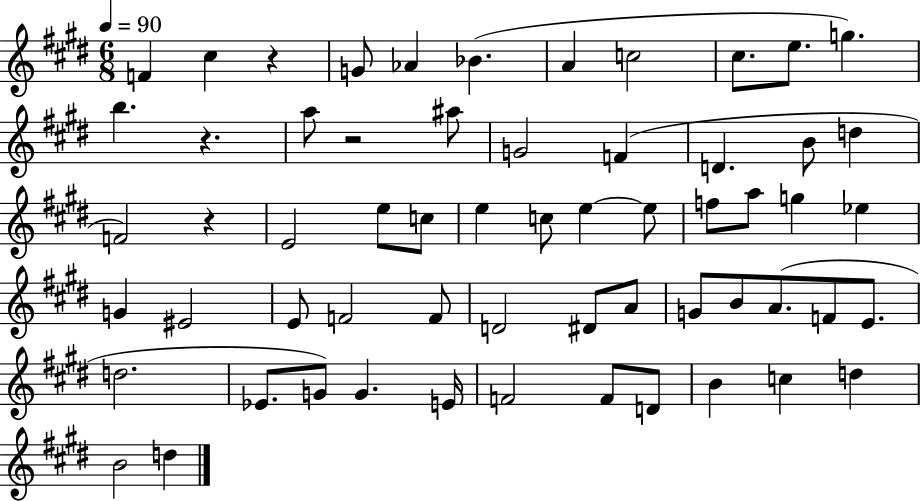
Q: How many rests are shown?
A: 4